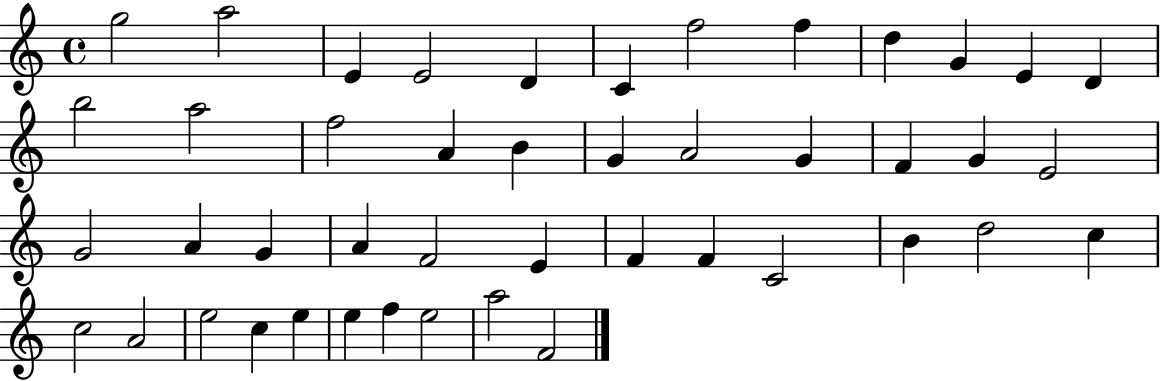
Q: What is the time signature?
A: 4/4